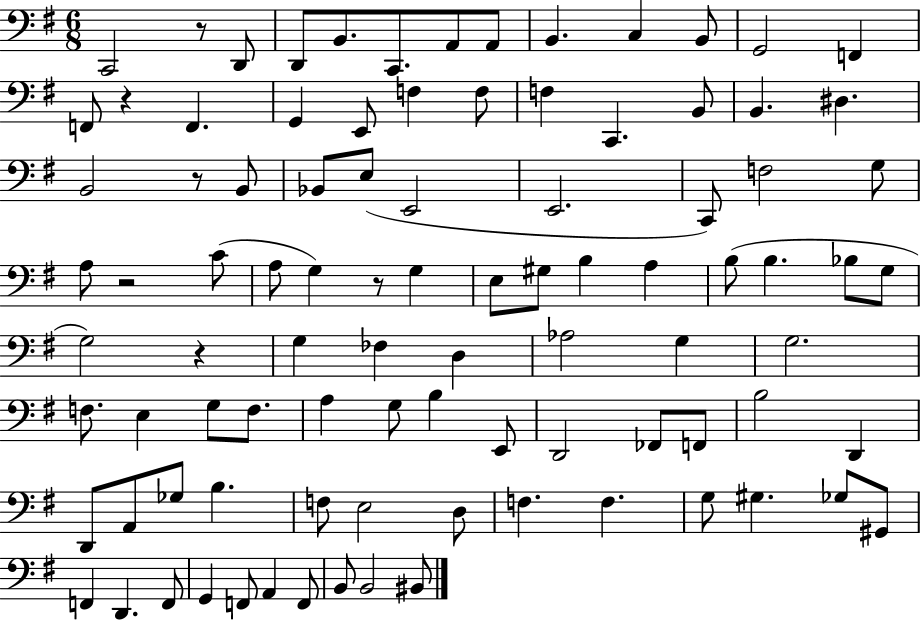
X:1
T:
M:6/8
L:1/8
K:G clef=bass
C,,4 z D,, | D,, B,,3/2 C,,3/2 A,, A,, | B,,3 C,2 B,, | G,,4 =F,,2 |
=F,, z2 =F,,3 | G,,2 E,, =F,2 =F, | =F,2 C,,3 B,, | B,,3 ^D,3 |
B,,4 z B,, | _B,, (E, E,,4 | E,,6 | C,,) =F,4 G, |
A, z4 (C | A, G,2) z G,2 | E, ^G, B,2 A,2 | (B, B,3 _B, G, |
G,4) z2 | G,2 _F,2 D,2 | _A,4 G,2 | G,6 |
=F,3/2 E,2 G, =F,3/2 | A,2 G, B,2 E,, | D,,4 _F,, =F,, | B,4 D,,2 |
D,, A,, _G, B,3 | =F, E,4 D, | =F,3 =F,3 | G, ^G,3 _G, ^G,, |
=F,,2 D,,3 =F,, | G,,2 =F,, A,,2 =F,, | B,, B,,4 ^B,, |]